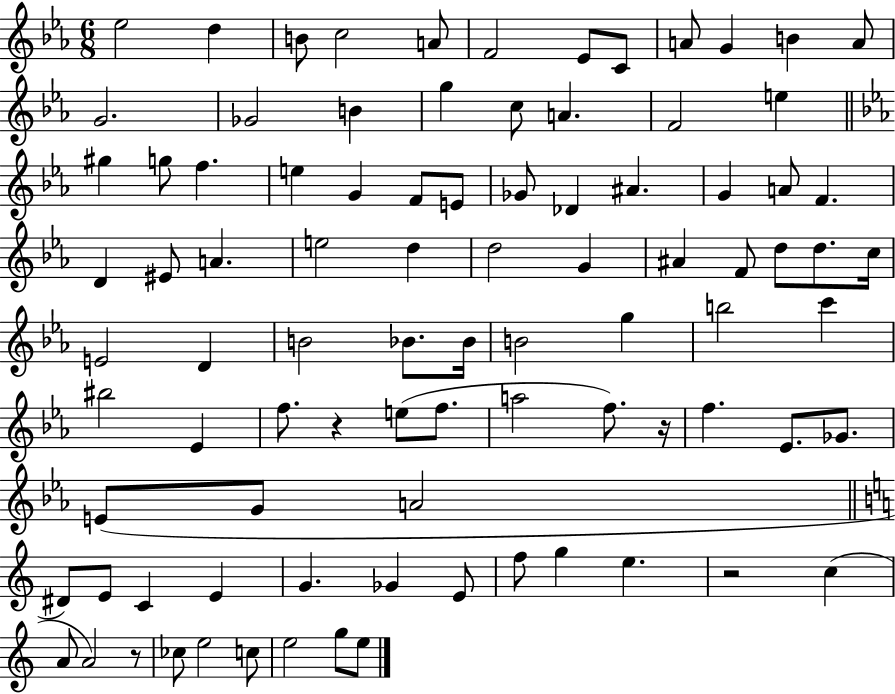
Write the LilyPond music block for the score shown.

{
  \clef treble
  \numericTimeSignature
  \time 6/8
  \key ees \major
  ees''2 d''4 | b'8 c''2 a'8 | f'2 ees'8 c'8 | a'8 g'4 b'4 a'8 | \break g'2. | ges'2 b'4 | g''4 c''8 a'4. | f'2 e''4 | \break \bar "||" \break \key c \minor gis''4 g''8 f''4. | e''4 g'4 f'8 e'8 | ges'8 des'4 ais'4. | g'4 a'8 f'4. | \break d'4 eis'8 a'4. | e''2 d''4 | d''2 g'4 | ais'4 f'8 d''8 d''8. c''16 | \break e'2 d'4 | b'2 bes'8. bes'16 | b'2 g''4 | b''2 c'''4 | \break bis''2 ees'4 | f''8. r4 e''8( f''8. | a''2 f''8.) r16 | f''4. ees'8. ges'8. | \break e'8( g'8 a'2 | \bar "||" \break \key a \minor dis'8) e'8 c'4 e'4 | g'4. ges'4 e'8 | f''8 g''4 e''4. | r2 c''4( | \break a'8 a'2) r8 | ces''8 e''2 c''8 | e''2 g''8 e''8 | \bar "|."
}